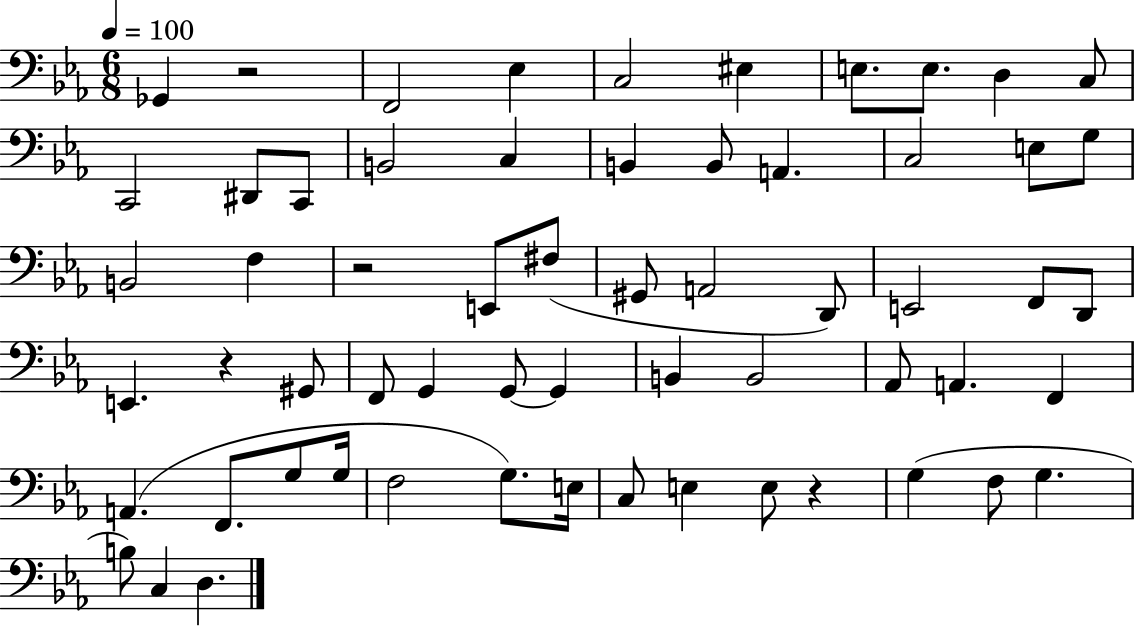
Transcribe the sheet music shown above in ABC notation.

X:1
T:
M:6/8
L:1/8
Q:1/4=100
K:Eb clef=bass
_G,,2 z4 | F,,4 E,2 | C,4 ^E,2 | =E,3/2 =E,3/2 D,2 C, |
C,,4 ^D,, C,, | =B,,4 C,2 | =B,,2 =B,, =A,,3 | C,4 =E, G, |
=B,,4 F,2 | z4 =E,, (^F, | ^G,, =A,,4 D,,) | =E,,4 F,, D,, |
=E,,3 z2 ^G,, | F,, G,,2 G,,- G,,2 | =B,,2 =B,,4 | A,, =A,,3 F,,2 |
(=A,,3 F,,3/2 G, G,/2 | F,4 G,3/2) =E,/2 | C, =E,2 =E, z2 | (G,2 F, G,3 |
=B,) C,2 D,3 |]